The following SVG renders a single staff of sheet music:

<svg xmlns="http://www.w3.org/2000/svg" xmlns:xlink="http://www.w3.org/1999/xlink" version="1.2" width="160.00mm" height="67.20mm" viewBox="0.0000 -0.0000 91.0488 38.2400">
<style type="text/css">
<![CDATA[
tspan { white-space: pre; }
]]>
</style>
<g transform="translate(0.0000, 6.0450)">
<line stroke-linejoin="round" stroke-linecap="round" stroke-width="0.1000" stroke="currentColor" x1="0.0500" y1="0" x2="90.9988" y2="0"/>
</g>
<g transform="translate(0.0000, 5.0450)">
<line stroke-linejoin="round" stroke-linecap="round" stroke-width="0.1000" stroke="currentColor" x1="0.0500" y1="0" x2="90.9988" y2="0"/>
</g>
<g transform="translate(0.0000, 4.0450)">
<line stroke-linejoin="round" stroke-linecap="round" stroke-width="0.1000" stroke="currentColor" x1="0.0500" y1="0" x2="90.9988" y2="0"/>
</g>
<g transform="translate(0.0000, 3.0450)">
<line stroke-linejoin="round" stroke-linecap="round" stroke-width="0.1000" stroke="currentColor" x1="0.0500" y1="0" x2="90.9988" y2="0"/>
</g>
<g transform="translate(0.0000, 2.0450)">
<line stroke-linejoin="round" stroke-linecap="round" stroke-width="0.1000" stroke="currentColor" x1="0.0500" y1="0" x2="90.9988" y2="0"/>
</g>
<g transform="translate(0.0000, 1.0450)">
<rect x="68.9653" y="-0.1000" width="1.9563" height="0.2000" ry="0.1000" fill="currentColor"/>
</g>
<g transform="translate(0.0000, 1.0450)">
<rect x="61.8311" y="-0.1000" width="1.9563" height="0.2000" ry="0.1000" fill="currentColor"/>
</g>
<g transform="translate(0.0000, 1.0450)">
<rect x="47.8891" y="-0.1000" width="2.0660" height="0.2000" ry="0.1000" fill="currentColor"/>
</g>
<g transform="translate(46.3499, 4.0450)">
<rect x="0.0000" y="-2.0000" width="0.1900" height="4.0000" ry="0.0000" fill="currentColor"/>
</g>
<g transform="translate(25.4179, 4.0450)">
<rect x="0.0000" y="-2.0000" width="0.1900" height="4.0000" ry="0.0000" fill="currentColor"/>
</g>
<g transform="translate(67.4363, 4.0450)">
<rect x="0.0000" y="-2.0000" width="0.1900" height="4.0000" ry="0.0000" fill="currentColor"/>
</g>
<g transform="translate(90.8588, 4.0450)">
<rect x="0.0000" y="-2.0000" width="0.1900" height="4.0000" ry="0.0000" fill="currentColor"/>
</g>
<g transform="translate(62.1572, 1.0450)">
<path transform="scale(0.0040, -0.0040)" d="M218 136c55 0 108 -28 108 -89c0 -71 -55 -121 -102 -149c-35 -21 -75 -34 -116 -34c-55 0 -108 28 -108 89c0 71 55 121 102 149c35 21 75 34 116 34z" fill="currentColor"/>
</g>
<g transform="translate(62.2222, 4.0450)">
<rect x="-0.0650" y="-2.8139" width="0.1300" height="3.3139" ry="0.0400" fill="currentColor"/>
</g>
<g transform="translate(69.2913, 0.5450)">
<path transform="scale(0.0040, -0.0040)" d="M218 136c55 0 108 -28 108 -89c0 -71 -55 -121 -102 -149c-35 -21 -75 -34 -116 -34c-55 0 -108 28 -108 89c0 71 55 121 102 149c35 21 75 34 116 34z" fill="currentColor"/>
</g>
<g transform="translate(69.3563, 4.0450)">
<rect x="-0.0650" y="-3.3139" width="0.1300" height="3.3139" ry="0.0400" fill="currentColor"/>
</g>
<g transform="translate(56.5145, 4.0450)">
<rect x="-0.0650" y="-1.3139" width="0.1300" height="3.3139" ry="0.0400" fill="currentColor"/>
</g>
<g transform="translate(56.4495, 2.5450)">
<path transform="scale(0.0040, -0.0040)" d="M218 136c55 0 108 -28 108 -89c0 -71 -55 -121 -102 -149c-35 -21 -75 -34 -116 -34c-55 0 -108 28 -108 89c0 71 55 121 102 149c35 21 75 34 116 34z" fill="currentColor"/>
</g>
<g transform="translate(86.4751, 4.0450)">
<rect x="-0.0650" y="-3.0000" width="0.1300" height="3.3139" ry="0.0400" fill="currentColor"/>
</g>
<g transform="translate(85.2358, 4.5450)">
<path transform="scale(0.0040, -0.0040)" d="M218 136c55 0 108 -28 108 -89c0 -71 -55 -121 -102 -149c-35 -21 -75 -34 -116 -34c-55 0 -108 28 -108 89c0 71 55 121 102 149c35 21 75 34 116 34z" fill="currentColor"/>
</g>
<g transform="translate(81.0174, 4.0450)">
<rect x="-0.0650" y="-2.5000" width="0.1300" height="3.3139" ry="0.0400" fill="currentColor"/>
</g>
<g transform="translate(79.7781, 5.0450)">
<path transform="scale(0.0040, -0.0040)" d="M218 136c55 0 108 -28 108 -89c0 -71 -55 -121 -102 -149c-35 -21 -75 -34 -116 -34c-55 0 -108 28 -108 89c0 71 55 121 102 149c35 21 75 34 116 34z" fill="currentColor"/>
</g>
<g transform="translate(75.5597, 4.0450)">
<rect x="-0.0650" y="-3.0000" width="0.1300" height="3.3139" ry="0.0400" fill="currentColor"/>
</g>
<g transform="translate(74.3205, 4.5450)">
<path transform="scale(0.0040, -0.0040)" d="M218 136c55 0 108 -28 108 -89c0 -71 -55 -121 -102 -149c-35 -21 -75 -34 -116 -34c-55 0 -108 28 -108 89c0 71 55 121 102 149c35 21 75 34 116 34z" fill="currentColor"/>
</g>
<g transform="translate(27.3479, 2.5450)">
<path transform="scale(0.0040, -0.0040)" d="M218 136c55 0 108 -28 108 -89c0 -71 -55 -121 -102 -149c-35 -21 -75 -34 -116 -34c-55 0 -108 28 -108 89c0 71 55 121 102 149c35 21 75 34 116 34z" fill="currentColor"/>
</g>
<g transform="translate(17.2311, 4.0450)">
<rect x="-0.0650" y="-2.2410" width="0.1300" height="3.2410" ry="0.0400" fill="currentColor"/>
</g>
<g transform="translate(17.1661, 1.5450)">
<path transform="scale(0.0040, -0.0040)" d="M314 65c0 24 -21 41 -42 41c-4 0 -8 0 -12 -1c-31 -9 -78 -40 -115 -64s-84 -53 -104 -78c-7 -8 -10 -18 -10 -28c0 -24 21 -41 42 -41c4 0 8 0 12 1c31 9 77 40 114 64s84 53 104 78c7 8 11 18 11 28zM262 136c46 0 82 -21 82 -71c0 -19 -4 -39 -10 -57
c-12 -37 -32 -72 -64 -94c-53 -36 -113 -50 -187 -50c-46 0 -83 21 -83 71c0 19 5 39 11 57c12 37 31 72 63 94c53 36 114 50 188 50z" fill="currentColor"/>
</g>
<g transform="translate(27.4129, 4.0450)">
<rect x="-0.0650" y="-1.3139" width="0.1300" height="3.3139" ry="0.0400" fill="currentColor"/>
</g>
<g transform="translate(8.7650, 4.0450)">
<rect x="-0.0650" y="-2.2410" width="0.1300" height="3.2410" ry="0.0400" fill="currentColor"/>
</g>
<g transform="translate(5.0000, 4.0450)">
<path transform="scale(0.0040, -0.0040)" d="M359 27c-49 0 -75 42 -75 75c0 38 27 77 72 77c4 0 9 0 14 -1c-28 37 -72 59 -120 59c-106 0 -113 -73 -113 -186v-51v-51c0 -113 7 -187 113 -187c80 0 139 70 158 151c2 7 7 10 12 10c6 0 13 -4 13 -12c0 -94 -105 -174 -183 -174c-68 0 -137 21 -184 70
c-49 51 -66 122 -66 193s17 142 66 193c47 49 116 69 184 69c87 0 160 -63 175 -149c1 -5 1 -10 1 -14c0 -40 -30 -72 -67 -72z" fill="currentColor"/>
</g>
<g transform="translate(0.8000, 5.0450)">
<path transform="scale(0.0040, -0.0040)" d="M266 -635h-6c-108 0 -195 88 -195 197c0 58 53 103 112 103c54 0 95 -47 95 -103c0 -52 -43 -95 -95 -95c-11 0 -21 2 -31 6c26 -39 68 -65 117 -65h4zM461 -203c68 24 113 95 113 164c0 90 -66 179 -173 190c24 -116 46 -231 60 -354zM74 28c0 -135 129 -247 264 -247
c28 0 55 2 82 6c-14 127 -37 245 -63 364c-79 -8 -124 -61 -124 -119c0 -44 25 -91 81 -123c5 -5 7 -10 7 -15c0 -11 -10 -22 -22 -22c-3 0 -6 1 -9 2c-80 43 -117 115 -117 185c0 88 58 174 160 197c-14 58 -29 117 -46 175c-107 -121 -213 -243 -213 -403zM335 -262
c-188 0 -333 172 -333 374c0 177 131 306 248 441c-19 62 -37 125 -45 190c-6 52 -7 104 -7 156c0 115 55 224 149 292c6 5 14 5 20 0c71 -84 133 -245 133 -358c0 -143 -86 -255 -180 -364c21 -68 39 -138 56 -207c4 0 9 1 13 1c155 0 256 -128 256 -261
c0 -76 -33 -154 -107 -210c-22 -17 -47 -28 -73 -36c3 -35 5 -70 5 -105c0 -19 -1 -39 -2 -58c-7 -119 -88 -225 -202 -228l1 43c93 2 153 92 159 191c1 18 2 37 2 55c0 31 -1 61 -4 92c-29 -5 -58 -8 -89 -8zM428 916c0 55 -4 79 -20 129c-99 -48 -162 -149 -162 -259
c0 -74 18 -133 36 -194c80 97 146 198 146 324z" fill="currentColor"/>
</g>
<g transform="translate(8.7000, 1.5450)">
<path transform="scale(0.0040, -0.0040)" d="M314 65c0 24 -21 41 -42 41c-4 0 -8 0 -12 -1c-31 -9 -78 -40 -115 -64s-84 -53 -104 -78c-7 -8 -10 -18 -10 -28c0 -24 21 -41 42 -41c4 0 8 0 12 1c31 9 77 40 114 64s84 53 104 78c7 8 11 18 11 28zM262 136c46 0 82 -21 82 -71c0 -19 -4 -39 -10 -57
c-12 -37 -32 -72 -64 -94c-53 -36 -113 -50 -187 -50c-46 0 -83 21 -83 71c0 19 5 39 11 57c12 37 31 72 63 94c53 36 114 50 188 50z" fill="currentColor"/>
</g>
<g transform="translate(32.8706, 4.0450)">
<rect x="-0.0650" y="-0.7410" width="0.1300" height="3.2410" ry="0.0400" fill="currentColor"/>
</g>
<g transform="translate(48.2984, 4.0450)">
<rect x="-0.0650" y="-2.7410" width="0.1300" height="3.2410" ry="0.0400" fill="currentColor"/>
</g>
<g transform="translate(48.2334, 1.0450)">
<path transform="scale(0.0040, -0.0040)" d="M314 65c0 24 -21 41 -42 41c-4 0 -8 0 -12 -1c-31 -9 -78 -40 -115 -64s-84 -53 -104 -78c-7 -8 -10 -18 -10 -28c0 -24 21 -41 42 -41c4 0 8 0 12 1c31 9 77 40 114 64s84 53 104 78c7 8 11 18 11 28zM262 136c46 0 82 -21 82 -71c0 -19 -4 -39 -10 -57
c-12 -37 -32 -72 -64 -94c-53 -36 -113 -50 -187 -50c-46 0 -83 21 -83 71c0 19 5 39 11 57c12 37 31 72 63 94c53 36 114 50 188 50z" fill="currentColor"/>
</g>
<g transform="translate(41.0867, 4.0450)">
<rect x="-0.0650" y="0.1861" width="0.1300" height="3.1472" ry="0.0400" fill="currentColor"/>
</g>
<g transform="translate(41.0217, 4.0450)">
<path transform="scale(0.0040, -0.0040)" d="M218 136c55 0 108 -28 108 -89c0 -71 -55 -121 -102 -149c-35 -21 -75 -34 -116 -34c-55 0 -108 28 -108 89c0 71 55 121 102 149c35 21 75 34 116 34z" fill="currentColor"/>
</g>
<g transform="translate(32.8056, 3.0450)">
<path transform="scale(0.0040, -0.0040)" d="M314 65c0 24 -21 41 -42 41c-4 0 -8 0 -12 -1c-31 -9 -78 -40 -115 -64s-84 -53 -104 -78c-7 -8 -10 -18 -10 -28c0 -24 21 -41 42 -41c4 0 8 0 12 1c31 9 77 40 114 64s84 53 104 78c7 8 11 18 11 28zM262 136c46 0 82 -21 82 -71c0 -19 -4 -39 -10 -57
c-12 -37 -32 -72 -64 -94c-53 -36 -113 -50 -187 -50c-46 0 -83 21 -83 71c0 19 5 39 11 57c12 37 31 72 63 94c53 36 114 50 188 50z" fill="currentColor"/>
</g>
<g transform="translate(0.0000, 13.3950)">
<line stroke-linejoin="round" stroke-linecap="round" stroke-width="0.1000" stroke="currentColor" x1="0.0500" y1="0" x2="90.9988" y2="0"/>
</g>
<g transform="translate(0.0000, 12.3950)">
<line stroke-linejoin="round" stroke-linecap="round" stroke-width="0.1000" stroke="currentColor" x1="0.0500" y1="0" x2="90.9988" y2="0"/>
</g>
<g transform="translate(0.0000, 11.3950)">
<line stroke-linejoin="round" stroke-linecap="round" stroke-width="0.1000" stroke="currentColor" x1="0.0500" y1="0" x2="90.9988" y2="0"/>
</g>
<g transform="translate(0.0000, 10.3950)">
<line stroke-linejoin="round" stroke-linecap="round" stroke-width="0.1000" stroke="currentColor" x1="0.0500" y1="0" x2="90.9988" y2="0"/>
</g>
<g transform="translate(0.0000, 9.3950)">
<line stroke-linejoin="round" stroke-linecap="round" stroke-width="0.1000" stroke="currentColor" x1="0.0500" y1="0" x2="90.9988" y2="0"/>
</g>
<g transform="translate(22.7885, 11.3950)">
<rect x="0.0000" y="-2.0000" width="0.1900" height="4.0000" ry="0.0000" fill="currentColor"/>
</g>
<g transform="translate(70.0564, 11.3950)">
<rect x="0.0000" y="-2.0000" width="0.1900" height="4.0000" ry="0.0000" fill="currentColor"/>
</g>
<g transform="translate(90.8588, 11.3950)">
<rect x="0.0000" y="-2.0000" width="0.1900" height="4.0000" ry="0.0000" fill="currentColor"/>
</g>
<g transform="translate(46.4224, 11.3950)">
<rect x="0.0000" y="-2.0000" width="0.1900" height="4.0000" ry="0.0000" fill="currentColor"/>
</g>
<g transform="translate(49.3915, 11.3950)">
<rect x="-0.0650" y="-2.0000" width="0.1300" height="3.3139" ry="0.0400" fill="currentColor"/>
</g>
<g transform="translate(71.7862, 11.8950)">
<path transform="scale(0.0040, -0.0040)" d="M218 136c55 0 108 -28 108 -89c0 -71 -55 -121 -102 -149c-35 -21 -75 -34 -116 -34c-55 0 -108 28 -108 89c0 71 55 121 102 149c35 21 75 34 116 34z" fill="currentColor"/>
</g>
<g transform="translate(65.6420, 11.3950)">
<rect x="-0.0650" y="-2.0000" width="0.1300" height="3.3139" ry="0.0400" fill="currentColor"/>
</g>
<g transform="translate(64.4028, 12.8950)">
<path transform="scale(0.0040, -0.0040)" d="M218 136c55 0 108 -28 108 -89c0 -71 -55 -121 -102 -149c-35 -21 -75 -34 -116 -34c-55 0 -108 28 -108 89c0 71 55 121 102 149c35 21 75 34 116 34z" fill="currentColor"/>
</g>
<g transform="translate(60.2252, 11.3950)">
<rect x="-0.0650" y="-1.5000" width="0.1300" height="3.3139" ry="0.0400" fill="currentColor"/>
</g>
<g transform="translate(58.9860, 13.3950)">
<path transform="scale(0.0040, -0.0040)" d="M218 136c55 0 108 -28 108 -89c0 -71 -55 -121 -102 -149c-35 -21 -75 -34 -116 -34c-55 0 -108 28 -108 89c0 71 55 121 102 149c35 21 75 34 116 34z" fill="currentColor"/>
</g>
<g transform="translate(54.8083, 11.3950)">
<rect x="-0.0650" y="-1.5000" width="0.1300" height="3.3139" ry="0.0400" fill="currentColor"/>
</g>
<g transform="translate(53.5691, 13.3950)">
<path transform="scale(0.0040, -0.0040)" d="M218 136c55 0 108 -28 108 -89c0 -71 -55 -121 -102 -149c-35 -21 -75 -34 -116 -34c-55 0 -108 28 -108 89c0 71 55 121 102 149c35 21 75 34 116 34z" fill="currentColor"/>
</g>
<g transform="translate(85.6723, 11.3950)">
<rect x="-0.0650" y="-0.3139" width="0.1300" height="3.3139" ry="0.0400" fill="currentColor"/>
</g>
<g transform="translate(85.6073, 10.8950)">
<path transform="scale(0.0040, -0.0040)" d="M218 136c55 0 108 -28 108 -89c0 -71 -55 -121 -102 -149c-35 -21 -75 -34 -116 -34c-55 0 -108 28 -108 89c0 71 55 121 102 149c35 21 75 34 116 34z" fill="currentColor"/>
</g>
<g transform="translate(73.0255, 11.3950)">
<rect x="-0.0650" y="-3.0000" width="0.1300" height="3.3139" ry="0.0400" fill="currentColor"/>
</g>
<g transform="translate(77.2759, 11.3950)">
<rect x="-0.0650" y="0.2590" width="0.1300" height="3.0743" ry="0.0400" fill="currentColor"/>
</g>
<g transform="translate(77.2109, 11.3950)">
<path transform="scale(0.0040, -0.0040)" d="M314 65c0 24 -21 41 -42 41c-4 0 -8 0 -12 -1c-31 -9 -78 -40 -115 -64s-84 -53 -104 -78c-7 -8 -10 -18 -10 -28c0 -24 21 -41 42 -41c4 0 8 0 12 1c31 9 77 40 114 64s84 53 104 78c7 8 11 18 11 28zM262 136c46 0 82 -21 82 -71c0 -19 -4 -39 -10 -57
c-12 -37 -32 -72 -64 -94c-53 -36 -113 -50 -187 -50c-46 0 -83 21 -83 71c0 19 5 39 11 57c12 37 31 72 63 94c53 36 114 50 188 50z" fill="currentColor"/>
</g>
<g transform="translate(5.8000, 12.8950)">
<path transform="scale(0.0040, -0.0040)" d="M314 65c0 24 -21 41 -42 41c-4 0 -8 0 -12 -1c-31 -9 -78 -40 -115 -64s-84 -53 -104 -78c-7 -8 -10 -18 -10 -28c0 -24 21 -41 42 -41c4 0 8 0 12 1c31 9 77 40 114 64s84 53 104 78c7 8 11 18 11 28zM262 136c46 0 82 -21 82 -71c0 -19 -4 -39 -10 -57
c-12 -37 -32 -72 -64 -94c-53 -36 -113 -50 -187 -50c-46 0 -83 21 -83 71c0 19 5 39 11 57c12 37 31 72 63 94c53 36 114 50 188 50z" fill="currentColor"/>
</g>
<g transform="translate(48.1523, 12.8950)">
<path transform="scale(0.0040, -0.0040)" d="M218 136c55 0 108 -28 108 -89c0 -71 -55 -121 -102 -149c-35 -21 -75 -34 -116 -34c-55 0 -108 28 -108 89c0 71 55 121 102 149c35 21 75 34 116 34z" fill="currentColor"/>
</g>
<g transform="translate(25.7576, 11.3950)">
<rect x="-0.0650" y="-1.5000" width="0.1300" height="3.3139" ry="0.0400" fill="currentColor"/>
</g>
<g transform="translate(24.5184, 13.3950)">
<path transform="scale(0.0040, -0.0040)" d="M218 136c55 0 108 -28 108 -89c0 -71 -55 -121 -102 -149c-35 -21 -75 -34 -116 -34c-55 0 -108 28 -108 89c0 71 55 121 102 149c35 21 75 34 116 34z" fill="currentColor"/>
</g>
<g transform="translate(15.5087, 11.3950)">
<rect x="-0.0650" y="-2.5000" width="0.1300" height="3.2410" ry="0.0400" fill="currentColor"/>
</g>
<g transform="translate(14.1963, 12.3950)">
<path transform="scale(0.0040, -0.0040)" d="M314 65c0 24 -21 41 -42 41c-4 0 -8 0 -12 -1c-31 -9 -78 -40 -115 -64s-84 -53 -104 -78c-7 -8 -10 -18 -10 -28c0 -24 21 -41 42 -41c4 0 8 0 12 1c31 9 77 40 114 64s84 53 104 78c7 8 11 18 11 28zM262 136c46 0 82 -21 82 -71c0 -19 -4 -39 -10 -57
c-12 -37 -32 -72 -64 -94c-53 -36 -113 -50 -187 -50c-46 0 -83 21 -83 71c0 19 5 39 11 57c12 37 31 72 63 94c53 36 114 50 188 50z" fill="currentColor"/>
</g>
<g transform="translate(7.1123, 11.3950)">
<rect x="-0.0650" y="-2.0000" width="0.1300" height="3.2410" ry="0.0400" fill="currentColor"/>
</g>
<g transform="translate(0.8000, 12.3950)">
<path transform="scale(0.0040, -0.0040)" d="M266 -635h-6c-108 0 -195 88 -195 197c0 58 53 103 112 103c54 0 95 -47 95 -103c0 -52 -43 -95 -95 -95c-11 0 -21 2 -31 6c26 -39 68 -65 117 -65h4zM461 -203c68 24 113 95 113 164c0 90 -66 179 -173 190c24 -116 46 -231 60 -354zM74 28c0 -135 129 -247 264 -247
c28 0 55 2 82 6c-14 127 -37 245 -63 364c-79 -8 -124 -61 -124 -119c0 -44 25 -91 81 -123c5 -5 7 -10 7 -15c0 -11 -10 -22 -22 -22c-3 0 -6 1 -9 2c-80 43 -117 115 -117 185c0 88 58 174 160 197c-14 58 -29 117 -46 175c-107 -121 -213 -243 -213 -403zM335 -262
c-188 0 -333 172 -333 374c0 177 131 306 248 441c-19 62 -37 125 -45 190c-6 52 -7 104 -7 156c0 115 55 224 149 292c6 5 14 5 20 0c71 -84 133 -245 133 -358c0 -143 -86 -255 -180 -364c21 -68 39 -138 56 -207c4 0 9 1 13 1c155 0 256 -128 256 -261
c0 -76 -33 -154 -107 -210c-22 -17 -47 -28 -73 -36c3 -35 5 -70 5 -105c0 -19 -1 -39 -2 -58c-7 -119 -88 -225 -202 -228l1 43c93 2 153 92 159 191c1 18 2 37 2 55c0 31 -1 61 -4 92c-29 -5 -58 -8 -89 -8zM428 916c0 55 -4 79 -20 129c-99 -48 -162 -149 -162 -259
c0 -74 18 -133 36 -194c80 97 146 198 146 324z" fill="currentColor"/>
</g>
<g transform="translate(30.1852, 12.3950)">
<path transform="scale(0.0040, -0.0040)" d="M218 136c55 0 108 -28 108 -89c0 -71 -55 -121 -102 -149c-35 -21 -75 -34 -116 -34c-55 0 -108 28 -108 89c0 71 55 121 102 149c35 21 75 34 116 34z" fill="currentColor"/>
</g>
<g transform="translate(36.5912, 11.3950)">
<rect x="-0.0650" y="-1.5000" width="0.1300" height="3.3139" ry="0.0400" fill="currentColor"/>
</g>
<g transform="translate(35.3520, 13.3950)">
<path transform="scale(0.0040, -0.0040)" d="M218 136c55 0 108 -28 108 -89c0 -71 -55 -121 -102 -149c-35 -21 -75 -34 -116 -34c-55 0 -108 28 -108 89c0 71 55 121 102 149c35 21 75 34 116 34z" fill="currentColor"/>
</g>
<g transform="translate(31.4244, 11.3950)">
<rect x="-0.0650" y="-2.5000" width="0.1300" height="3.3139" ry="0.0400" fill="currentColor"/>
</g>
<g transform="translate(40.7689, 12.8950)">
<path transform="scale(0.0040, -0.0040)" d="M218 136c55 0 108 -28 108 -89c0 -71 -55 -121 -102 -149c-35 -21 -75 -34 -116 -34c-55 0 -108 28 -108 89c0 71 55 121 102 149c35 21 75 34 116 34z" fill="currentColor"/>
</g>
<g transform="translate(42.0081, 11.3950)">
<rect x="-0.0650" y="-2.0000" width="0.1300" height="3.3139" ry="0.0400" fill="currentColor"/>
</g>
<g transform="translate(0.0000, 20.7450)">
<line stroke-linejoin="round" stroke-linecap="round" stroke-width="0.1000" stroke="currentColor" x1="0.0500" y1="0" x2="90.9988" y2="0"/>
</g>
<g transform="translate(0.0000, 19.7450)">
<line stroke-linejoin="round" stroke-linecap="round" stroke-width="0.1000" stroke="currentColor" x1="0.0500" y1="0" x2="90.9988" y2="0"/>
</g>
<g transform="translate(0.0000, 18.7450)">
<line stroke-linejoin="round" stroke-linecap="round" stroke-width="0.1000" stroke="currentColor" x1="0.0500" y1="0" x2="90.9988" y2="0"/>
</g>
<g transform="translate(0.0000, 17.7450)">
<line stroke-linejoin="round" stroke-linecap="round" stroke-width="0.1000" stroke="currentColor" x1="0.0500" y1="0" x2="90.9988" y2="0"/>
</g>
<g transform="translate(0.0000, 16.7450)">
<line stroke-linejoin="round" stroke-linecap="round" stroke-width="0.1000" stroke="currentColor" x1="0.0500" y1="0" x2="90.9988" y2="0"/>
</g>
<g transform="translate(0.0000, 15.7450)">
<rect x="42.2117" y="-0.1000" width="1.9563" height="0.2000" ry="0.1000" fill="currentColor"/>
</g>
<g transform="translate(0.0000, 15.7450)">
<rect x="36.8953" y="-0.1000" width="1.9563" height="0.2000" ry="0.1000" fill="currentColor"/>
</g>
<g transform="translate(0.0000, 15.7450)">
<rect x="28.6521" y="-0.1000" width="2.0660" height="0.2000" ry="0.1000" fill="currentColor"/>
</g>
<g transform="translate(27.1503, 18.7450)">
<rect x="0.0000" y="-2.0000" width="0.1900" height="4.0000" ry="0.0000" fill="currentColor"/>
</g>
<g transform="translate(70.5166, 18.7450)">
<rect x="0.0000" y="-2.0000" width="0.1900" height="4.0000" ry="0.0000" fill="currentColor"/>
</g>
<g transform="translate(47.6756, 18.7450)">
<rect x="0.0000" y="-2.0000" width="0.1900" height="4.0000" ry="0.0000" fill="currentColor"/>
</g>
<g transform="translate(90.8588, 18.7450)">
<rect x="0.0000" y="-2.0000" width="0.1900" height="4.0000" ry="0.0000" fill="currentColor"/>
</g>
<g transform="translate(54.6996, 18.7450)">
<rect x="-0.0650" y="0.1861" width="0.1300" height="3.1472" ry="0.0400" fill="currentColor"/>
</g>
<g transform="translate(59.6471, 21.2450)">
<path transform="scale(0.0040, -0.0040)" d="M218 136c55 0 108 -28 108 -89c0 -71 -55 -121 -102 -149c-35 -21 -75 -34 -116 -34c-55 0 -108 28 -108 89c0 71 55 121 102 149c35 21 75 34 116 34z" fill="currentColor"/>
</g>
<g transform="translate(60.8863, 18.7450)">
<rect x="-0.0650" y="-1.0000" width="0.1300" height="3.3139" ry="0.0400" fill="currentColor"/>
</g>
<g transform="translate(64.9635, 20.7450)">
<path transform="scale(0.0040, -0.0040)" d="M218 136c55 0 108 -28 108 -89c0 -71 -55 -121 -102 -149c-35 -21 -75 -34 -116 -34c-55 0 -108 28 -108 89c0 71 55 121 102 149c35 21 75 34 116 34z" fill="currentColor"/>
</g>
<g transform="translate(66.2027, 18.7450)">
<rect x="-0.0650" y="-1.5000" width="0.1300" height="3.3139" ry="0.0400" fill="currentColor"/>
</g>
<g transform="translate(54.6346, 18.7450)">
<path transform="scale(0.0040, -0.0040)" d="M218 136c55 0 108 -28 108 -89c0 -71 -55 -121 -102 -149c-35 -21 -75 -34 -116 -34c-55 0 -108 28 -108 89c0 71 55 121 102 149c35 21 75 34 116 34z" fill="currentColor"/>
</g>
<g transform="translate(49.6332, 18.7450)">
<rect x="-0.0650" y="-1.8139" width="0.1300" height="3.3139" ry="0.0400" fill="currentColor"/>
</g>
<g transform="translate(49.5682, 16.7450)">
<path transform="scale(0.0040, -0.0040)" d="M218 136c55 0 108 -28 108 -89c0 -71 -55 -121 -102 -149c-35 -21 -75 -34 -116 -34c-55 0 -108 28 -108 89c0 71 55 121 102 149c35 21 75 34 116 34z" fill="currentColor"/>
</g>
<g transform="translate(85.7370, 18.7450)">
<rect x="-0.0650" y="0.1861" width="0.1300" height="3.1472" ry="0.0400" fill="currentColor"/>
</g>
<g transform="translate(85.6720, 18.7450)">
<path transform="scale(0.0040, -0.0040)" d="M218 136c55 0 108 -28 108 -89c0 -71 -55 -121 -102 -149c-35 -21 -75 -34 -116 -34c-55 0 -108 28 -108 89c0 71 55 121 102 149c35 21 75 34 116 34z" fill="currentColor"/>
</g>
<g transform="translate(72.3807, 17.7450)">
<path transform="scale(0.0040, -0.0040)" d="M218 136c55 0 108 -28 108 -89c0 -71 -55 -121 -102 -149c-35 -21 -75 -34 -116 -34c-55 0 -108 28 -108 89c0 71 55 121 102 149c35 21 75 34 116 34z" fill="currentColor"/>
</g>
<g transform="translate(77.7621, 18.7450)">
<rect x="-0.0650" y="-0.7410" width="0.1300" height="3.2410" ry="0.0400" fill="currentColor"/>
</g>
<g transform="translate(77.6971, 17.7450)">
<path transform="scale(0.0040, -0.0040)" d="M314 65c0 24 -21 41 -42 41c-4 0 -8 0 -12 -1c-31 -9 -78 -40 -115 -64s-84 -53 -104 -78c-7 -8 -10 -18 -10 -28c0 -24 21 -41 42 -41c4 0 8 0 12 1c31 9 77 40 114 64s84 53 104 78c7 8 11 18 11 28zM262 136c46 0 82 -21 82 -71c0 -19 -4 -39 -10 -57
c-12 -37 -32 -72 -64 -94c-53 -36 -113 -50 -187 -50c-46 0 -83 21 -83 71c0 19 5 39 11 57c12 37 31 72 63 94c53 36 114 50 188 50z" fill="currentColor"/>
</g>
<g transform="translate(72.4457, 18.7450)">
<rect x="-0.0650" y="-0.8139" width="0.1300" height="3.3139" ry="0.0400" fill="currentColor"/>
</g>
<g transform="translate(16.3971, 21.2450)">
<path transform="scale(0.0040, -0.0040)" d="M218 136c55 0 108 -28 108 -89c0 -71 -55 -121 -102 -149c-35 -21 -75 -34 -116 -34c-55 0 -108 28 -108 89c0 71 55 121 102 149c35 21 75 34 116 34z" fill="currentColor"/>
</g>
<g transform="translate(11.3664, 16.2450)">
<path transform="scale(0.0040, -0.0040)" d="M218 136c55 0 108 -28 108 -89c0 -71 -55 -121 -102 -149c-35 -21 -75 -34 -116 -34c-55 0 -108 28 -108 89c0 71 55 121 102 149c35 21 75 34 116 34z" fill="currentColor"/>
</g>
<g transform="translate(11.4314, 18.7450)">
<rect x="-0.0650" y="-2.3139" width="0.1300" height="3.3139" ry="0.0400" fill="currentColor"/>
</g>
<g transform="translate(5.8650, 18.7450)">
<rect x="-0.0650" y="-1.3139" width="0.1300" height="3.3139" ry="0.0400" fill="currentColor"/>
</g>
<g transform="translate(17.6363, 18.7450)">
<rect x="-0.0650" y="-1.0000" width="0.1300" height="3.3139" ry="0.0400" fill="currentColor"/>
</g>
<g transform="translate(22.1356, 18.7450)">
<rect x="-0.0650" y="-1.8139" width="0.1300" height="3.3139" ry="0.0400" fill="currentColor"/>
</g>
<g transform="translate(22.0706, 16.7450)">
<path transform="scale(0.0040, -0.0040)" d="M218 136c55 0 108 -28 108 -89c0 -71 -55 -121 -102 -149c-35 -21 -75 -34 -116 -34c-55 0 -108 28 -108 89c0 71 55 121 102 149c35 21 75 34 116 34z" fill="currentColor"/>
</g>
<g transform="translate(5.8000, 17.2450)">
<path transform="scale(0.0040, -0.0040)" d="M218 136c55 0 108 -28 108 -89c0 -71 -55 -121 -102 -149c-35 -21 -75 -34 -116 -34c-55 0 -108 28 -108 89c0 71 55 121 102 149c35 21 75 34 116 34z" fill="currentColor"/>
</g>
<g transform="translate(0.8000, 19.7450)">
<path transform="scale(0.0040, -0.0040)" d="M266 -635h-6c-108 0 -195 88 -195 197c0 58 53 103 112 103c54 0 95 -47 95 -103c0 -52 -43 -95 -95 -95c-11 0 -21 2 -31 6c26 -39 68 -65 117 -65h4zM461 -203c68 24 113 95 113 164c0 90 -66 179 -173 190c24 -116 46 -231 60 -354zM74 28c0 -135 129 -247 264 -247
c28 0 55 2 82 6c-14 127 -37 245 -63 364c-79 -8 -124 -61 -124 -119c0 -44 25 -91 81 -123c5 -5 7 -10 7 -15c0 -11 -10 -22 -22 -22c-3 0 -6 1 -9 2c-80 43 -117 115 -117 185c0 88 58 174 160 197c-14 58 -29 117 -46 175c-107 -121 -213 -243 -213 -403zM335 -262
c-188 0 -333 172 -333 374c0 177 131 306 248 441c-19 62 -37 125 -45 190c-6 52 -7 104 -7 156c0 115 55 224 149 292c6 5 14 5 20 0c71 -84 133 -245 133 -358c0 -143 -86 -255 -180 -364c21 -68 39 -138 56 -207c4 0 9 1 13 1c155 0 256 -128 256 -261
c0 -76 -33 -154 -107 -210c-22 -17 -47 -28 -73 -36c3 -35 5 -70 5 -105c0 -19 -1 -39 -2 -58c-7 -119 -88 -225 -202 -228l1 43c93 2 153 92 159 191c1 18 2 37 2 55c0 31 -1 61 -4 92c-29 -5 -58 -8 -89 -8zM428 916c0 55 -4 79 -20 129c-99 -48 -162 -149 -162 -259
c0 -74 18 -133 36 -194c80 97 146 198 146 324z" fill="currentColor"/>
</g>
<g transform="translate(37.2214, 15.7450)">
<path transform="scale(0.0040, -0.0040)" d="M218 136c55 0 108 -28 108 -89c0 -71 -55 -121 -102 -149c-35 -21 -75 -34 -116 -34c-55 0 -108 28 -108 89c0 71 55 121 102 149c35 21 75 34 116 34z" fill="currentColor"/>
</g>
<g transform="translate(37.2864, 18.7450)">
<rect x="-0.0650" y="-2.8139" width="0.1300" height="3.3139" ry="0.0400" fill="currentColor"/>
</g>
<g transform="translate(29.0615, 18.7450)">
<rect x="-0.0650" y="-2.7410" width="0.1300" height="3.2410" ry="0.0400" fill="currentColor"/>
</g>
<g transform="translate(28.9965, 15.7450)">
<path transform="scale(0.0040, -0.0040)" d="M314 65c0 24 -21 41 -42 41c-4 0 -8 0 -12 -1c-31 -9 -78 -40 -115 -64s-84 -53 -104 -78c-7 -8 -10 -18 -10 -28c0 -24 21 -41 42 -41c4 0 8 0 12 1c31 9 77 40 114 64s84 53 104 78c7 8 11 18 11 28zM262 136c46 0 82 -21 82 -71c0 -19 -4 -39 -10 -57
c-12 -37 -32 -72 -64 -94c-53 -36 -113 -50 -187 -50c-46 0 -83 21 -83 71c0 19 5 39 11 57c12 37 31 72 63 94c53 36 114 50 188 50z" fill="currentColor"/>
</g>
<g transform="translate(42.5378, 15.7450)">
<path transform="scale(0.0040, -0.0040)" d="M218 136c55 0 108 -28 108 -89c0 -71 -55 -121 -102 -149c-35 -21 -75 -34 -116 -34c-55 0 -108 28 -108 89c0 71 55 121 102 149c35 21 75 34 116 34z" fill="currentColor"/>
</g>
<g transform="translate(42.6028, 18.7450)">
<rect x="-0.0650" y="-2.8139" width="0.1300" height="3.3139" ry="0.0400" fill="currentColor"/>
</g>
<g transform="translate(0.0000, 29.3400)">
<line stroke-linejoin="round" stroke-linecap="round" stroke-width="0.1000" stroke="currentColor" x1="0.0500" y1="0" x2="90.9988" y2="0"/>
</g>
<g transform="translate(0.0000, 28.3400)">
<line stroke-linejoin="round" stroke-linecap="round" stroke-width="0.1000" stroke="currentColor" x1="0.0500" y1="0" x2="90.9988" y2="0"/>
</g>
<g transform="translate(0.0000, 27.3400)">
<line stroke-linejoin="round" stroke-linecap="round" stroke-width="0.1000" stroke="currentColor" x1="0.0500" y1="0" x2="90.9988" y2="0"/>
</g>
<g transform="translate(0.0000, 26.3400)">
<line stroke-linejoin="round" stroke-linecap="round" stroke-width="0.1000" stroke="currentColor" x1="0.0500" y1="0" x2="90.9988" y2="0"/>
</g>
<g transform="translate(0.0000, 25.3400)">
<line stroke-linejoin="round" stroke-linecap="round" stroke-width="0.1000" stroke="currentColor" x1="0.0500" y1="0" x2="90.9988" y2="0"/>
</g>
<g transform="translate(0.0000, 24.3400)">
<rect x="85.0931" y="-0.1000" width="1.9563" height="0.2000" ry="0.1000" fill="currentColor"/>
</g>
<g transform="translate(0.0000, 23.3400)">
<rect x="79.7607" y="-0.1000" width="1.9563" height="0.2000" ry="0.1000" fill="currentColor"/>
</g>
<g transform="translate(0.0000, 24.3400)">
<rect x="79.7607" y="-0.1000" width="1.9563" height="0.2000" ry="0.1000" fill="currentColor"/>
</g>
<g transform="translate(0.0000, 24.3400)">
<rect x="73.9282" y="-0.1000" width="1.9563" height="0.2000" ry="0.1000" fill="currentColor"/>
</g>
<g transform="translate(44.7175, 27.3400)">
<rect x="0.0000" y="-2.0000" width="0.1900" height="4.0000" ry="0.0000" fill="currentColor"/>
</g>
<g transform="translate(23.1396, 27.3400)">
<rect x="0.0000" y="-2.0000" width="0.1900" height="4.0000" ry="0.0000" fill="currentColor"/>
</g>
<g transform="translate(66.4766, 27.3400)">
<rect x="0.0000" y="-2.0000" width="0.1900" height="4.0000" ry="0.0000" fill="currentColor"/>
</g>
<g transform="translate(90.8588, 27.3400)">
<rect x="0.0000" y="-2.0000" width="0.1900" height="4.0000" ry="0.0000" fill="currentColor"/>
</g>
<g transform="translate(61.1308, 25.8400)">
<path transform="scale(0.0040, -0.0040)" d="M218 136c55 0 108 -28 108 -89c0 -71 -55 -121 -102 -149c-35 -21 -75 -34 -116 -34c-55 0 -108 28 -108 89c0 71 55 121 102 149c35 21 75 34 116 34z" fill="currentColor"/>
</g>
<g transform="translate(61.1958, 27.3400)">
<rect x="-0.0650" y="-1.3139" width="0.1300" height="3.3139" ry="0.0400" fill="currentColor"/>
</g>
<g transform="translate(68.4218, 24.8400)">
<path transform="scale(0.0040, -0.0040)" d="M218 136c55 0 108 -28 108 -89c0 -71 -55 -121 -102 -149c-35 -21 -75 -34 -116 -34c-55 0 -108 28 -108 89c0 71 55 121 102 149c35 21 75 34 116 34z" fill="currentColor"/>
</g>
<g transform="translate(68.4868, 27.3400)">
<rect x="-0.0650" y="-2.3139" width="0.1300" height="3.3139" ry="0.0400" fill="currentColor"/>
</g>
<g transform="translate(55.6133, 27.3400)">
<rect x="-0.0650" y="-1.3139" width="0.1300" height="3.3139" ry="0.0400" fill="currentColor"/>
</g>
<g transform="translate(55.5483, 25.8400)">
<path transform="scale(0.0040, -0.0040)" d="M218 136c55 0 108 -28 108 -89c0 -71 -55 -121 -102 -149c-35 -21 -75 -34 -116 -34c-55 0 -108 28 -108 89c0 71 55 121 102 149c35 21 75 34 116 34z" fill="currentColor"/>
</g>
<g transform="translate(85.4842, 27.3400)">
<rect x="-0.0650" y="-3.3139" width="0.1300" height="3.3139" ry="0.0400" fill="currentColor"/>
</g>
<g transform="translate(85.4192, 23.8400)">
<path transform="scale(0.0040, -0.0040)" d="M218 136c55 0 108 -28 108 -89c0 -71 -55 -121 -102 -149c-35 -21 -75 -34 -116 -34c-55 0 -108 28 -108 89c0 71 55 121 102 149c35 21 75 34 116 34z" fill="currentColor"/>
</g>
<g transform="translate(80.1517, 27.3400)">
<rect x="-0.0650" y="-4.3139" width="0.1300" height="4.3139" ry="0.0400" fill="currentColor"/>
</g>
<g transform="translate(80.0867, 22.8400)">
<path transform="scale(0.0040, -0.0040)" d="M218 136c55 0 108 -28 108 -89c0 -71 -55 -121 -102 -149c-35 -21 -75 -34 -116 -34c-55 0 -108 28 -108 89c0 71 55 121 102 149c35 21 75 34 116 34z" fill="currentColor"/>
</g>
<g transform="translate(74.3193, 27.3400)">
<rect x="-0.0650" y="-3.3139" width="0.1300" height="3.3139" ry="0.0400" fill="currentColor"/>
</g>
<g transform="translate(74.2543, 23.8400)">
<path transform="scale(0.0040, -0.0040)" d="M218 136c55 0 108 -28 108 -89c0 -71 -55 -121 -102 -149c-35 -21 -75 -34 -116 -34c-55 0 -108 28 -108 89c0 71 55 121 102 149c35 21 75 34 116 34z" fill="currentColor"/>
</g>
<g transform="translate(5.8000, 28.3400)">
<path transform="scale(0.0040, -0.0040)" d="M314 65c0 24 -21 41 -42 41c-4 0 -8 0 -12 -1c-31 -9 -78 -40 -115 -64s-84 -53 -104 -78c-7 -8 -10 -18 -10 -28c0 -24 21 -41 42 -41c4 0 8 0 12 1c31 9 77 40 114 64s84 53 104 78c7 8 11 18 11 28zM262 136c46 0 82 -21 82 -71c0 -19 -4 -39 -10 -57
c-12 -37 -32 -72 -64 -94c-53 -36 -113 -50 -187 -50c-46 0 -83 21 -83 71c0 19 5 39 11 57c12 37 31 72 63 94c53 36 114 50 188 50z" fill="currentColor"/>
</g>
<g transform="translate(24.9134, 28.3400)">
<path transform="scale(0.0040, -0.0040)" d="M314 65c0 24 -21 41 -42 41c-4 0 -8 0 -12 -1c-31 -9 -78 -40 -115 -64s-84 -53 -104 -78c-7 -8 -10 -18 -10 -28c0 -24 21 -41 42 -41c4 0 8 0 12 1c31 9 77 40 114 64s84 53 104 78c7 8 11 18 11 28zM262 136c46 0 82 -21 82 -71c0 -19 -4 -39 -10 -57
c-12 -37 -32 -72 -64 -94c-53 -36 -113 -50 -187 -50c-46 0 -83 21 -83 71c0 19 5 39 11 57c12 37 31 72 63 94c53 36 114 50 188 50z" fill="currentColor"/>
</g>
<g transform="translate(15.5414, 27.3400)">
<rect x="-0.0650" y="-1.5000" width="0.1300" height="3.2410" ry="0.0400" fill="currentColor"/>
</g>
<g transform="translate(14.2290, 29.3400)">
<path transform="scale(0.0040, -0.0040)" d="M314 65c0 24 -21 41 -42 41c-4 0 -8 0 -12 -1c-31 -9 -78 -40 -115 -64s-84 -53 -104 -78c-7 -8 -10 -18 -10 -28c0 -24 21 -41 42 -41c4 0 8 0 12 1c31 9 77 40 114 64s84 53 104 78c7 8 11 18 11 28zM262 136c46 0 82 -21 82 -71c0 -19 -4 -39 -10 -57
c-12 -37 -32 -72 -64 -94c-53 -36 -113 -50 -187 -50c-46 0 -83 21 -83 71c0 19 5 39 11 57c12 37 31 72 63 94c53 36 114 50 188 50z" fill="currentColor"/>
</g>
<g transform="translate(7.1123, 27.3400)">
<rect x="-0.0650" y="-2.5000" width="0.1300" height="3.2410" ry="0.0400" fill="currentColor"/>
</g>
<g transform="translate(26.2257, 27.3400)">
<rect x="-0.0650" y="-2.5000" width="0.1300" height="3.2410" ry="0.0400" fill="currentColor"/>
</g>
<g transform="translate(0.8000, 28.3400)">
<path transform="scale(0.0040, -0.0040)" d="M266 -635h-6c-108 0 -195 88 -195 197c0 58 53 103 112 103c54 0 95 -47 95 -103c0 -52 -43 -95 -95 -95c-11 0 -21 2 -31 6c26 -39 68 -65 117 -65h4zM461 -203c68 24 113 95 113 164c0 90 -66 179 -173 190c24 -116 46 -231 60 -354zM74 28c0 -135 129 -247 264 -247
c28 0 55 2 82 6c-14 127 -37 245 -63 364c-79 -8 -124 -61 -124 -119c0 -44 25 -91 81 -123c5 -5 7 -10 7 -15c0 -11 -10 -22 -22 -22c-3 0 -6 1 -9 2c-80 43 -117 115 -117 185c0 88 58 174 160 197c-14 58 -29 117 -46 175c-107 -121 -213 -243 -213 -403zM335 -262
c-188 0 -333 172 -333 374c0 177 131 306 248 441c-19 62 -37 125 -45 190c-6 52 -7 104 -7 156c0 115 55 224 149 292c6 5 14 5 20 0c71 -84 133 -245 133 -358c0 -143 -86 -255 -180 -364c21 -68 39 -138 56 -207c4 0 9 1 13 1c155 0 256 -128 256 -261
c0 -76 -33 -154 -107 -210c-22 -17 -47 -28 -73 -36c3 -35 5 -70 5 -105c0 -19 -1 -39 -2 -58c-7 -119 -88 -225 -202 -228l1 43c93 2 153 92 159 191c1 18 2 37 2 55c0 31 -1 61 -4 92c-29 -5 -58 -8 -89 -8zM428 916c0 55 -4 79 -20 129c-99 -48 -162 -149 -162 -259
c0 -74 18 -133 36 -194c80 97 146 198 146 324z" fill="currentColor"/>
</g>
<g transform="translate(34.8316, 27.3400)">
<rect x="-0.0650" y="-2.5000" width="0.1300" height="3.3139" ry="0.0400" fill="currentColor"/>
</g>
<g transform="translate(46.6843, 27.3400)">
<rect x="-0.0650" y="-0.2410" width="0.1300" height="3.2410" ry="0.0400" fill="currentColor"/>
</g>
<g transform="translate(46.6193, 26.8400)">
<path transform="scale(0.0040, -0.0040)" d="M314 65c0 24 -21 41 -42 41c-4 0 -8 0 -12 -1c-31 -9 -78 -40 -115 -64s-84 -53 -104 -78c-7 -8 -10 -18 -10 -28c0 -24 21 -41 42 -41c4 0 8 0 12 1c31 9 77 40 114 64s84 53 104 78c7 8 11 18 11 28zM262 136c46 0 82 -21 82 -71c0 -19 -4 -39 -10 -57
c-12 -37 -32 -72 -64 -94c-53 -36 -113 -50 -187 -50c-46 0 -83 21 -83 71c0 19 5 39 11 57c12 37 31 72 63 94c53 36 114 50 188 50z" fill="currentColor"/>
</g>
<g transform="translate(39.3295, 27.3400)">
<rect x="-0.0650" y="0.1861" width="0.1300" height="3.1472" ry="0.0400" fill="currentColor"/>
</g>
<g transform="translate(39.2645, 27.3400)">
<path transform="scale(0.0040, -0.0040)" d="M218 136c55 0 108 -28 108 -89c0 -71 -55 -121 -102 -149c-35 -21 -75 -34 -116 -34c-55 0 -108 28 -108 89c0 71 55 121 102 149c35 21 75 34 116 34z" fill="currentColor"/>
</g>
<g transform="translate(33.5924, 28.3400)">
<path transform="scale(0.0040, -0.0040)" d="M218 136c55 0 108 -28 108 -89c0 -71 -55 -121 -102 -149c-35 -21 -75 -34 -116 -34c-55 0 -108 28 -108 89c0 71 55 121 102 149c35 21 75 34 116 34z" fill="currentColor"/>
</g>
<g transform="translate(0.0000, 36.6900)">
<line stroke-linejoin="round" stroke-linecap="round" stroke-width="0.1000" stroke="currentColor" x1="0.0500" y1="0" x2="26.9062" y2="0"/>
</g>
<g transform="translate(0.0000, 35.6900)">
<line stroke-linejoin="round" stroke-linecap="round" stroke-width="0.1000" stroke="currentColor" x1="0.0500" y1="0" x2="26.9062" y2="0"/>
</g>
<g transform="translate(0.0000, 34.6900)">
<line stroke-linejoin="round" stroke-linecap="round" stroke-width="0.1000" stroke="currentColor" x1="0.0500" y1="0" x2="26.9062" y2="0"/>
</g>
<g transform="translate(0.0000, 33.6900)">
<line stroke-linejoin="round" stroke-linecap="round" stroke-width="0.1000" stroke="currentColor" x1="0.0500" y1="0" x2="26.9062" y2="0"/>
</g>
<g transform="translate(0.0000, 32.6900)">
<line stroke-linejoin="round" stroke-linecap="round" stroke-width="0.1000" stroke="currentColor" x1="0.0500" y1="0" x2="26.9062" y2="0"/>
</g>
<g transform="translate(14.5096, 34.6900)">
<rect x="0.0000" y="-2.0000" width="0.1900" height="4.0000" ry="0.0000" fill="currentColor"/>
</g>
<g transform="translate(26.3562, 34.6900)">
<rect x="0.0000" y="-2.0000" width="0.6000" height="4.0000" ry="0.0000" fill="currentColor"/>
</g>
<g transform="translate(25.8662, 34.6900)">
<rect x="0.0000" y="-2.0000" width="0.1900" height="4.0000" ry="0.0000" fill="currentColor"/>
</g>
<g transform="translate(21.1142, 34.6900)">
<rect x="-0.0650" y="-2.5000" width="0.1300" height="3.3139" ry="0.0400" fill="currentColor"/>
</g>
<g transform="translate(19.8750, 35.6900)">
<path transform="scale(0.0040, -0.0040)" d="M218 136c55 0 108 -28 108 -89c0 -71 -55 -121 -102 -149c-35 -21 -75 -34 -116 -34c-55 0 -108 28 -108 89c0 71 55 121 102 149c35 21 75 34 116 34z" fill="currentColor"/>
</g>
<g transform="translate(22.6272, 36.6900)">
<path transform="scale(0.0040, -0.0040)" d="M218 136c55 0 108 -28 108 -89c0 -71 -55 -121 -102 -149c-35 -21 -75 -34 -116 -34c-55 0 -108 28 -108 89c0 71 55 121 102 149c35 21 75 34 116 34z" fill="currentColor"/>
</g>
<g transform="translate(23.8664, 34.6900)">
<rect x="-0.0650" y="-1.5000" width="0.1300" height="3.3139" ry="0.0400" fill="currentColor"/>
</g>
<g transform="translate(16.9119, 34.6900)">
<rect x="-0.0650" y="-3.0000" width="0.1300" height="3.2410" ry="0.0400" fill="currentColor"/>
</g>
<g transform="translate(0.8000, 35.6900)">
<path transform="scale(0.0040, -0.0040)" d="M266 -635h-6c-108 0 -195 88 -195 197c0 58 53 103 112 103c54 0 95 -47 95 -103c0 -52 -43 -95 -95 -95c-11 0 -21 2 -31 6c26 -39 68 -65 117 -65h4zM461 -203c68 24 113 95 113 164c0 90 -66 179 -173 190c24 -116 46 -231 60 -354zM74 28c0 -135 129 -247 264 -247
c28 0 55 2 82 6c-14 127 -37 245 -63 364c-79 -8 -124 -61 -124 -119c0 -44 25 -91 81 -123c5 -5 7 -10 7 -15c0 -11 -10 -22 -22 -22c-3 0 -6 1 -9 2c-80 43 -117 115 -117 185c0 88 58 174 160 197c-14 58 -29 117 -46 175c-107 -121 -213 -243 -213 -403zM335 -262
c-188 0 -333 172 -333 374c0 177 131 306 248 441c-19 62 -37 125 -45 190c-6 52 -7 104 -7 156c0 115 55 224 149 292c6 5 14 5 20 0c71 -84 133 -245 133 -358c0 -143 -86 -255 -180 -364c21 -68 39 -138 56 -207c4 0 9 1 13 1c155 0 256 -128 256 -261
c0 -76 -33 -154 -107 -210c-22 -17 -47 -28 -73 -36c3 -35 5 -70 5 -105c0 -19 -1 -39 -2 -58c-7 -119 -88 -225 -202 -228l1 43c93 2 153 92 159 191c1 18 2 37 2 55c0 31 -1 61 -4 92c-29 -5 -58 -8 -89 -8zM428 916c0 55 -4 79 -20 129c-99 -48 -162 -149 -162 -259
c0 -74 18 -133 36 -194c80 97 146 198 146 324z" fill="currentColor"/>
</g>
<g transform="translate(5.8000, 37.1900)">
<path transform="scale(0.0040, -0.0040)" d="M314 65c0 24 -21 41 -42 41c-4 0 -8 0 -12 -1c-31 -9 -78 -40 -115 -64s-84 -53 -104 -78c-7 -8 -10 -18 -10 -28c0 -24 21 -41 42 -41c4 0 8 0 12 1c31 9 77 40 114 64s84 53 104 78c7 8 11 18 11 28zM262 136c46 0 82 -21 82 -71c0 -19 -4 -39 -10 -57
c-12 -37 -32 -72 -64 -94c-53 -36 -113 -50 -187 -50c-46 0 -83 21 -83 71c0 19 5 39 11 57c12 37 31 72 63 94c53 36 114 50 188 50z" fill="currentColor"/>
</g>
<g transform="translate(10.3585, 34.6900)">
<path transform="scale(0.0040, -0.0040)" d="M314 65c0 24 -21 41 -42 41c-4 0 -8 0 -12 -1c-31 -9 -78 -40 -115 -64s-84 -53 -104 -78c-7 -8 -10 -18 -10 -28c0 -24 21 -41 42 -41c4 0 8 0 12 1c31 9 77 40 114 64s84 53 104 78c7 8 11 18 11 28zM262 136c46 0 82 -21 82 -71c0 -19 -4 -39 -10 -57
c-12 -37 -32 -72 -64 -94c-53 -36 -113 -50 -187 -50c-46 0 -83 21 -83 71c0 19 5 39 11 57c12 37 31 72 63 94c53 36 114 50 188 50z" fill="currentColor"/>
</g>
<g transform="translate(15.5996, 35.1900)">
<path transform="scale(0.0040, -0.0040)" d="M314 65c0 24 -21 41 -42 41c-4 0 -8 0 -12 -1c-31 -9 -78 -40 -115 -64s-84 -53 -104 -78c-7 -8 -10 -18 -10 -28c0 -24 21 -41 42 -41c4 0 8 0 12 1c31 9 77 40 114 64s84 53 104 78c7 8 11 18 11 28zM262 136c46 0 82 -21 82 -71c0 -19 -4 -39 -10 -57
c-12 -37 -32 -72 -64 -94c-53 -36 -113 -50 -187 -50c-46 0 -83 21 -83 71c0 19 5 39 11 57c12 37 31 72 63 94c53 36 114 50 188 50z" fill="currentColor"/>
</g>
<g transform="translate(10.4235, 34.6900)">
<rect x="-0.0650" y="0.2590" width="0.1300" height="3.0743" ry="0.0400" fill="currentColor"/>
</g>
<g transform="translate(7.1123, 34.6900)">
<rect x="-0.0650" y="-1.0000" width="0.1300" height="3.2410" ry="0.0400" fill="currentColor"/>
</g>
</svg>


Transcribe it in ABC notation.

X:1
T:
M:C
L:1/8
K:C
g4 g4 | e2 d4 B2 | a4 e2 a2 | b2 A2 G2 A2 |
F4 G4 | E2 G2 E2 F2 | F2 E2 E2 F2 | A2 B4 c2 |
e2 g2 D2 f2 | a4 a2 a2 | f2 B2 D2 E2 | d2 d4 B2 |
G4 E4 | G4 G2 B2 | c4 e2 e2 | g2 b2 d'2 b2 |
D4 B4 | A4 G2 E2 |]